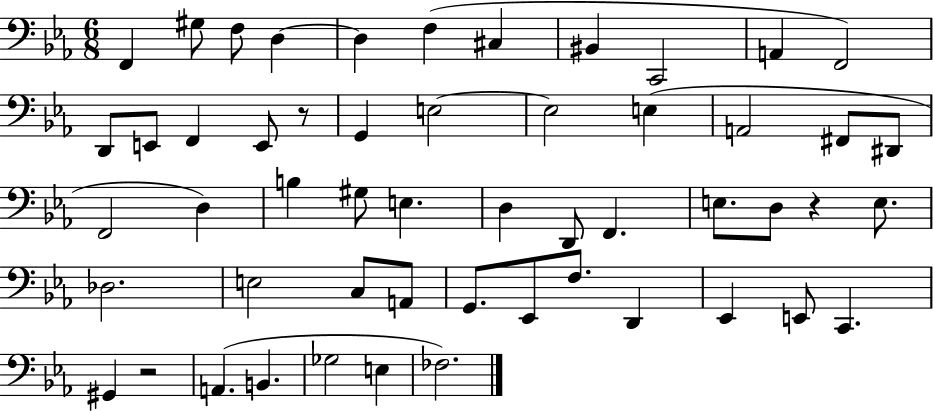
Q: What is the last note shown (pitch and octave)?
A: Fb3